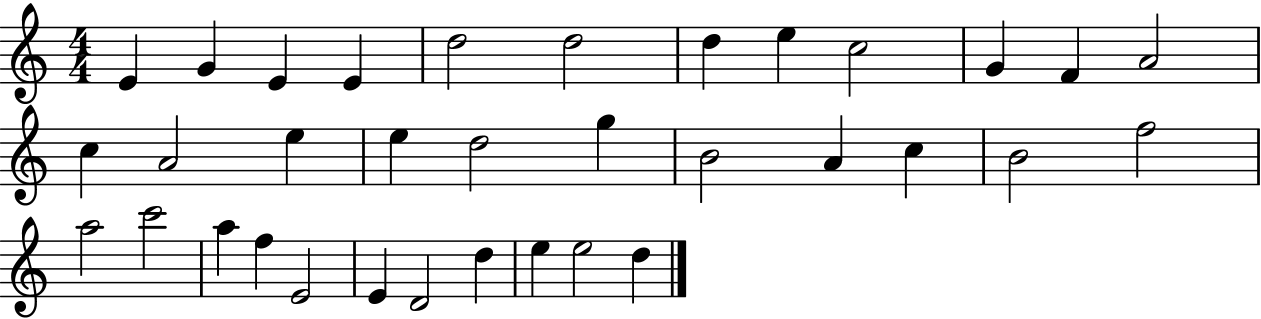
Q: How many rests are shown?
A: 0